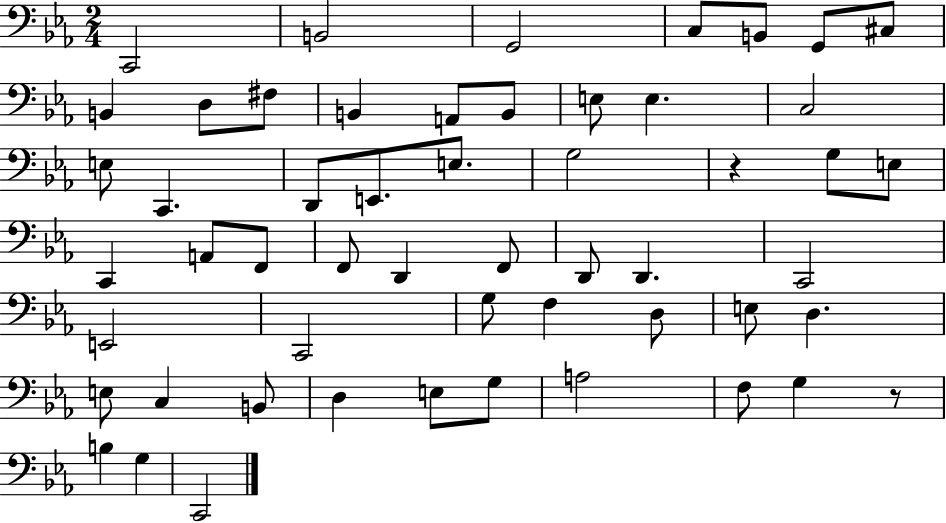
{
  \clef bass
  \numericTimeSignature
  \time 2/4
  \key ees \major
  c,2 | b,2 | g,2 | c8 b,8 g,8 cis8 | \break b,4 d8 fis8 | b,4 a,8 b,8 | e8 e4. | c2 | \break e8 c,4. | d,8 e,8. e8. | g2 | r4 g8 e8 | \break c,4 a,8 f,8 | f,8 d,4 f,8 | d,8 d,4. | c,2 | \break e,2 | c,2 | g8 f4 d8 | e8 d4. | \break e8 c4 b,8 | d4 e8 g8 | a2 | f8 g4 r8 | \break b4 g4 | c,2 | \bar "|."
}